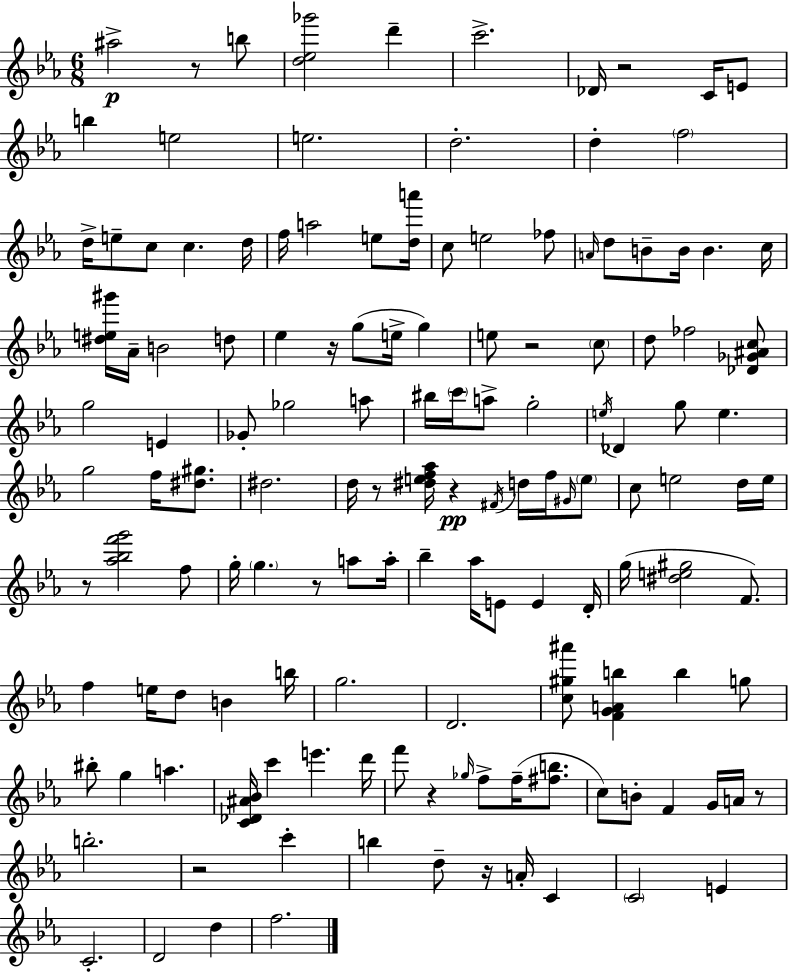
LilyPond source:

{
  \clef treble
  \numericTimeSignature
  \time 6/8
  \key c \minor
  ais''2->\p r8 b''8 | <d'' ees'' ges'''>2 d'''4-- | c'''2.-> | des'16 r2 c'16 e'8 | \break b''4 e''2 | e''2. | d''2.-. | d''4-. \parenthesize f''2 | \break d''16-> e''8-- c''8 c''4. d''16 | f''16 a''2 e''8 <d'' a'''>16 | c''8 e''2 fes''8 | \grace { a'16 } d''8 b'8-- b'16 b'4. c''16 | \break <dis'' e'' gis'''>16 aes'16-- b'2 d''8 | ees''4 r16 g''8( e''16-> g''4) | e''8 r2 \parenthesize c''8 | d''8 fes''2 <des' ges' ais' c''>8 | \break g''2 e'4 | ges'8-. ges''2 a''8 | bis''16 \parenthesize c'''16 a''8-> g''2-. | \acciaccatura { e''16 } des'4 g''8 e''4. | \break g''2 f''16 <dis'' gis''>8. | dis''2. | d''16 r8 <dis'' e'' f'' aes''>16 r4\pp \acciaccatura { fis'16 } d''16 f''16 \grace { gis'16 } \parenthesize e''8 | c''8 e''2 d''16 e''16 | \break r8 <aes'' bes'' f''' g'''>2 f''8 | g''16-. \parenthesize g''4. r8 a''8 a''16-. | bes''4-- aes''16 e'8 e'4 d'16-. | g''16( <dis'' e'' gis''>2 f'8.) | \break f''4 e''16 d''8 b'4 b''16 | g''2. | d'2. | <c'' gis'' ais'''>8 <f' g' a' b''>4 b''4 g''8 | \break bis''8-. g''4 a''4. | <c' des' ais' bes'>16 c'''4 e'''4. d'''16 | f'''8 r4 \grace { ges''16 } f''8-> f''16--( <fis'' b''>8. | c''8) b'8-. f'4 g'16 a'16 r8 | \break b''2.-. | r2 c'''4-. | b''4 d''8-- r16 a'16-. c'4 | \parenthesize c'2 e'4 | \break c'2.-. | d'2 d''4 | f''2. | \bar "|."
}